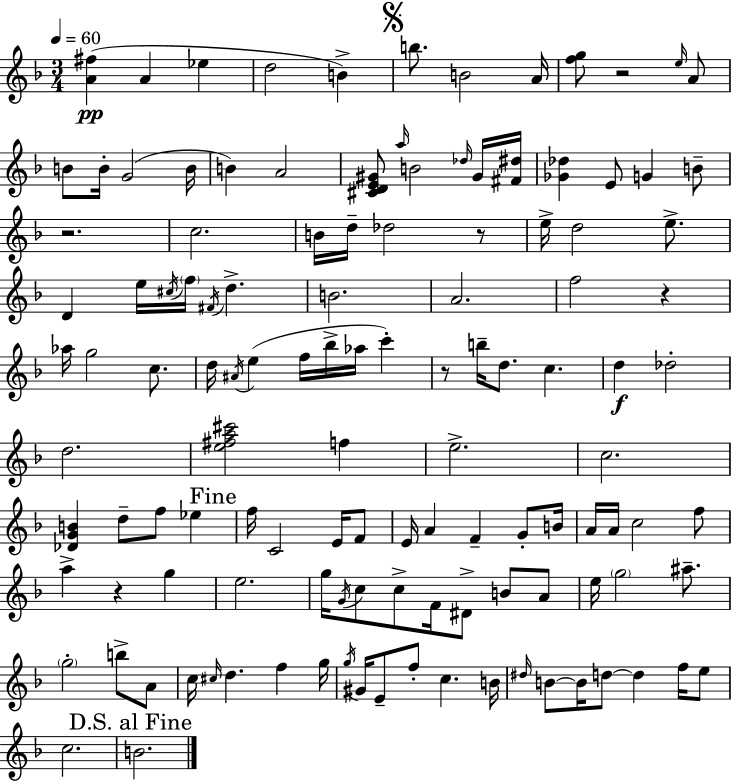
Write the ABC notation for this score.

X:1
T:
M:3/4
L:1/8
Q:1/4=60
K:Dm
(!pp![A^f]2 A2 _e2 | d4 !accent!=B2) !segno!| =b3/2 =B4 A/2 | [fg] z4 {e/2} A |
=B .=B/2 (G4 =B/2 | =B2) A4 | [^CDE^G] {a/2} =B4 {_d/2} ^G/2 [^F^d]/2 | [_G_d]2 E =G2 !tenuto!=B |
z6 | c6 | =B/2 !tenuto!d/2 _d4 z | !accent!e/2 d4 !accent!e3/2 |
D2 e/2 {/^c/2} f/2 {/^F/2} !accent!d3 | =B6 | A6 | f4 z2 |
_a/2 g4 c3/2 | d/2 {/^A/2} (e2 f/2 !accent!b/2 _a/2 .c'2) | z !tenuto!=b/2 d3/2 c3 | !f!d2 ._d4 |
d6 | [e^fa^c']4 =f2 | !accent!e6 | c6 |
[_DG=B]2 !tenuto!=d f _e2 "^Fine"| f/2 C4 E/2 F | E/2 A2 !tenuto!F2 .G =B/2 | A/2 A/2 c4 f |
!accent!a2 z2 g2 | e6 | g/2 {/G/2} c !accent!c F/2 !accent!^D =B A | e/2 g4 !tenuto!^a3/2 |
.g4 !accent!=b A | c/2 {^c/2} d3 f2 g/2 | {/g/2} ^G/2 !tenuto!E .f c3 =B/2 | {^d/2} =B- =B/2 =d- =d2 f/2 e |
c6 | =B6 "^D.S. al Fine"|]